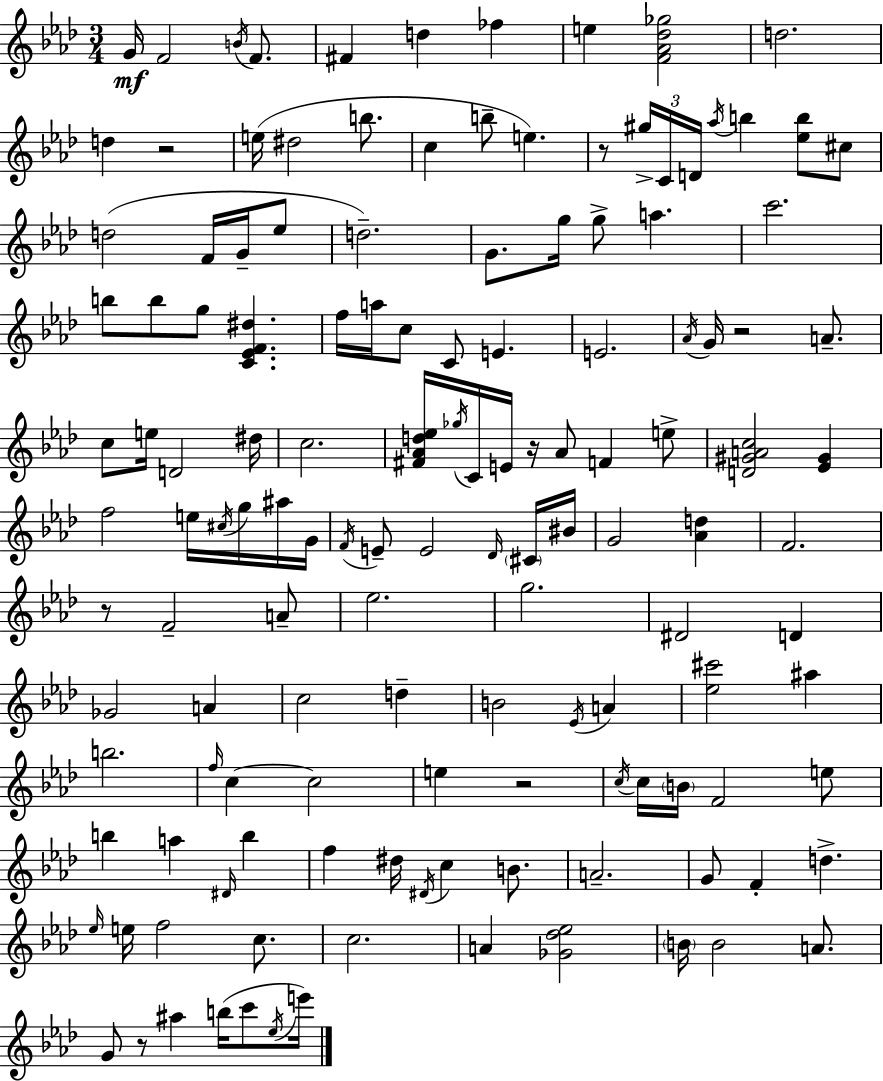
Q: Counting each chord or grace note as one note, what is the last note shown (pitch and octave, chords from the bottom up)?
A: E6